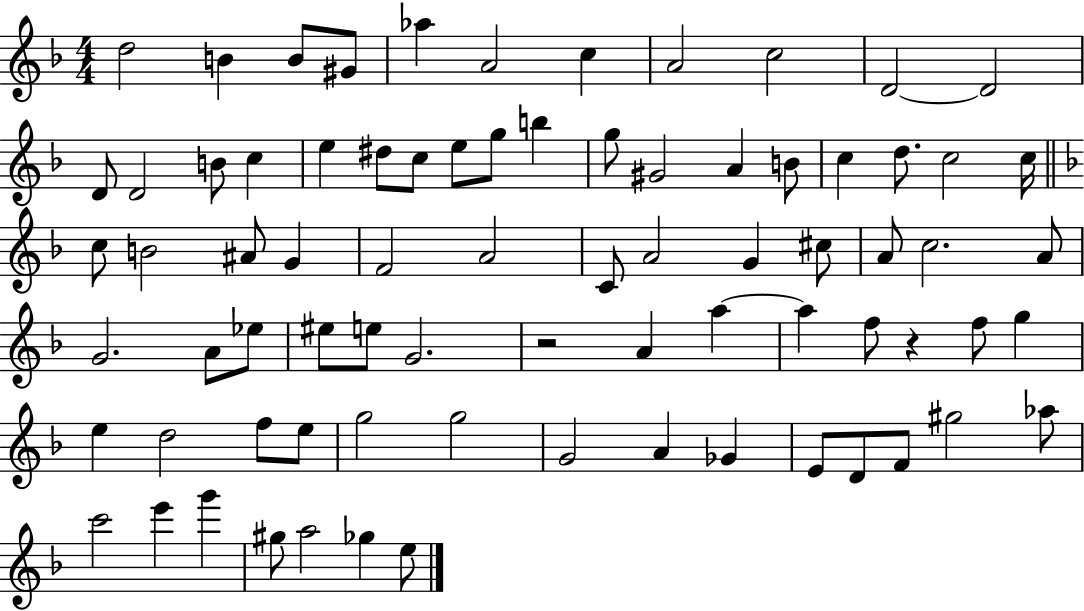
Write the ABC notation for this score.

X:1
T:
M:4/4
L:1/8
K:F
d4 =B2 =B ^G | _a2 =A4 c2 | A4 c4 | D4- D4 |
D D4 =B c2 | e2 ^d c e g =b2 | g ^G4 A2 =B | c2 d3/2 c4 c/2 ||
K:F
c =B4 ^A G2 | F4 A4 | C A4 G2 ^c | A c6 A |
G6 A _e | ^e =e G6 | z4 A2 a2- | a2 f z2 f g2 |
e2 d4 f e | g4 g4 | G4 A2 _G2 | E D F ^g4 _a |
c'4 e'2 g'2 | ^g a4 _g2 e |]